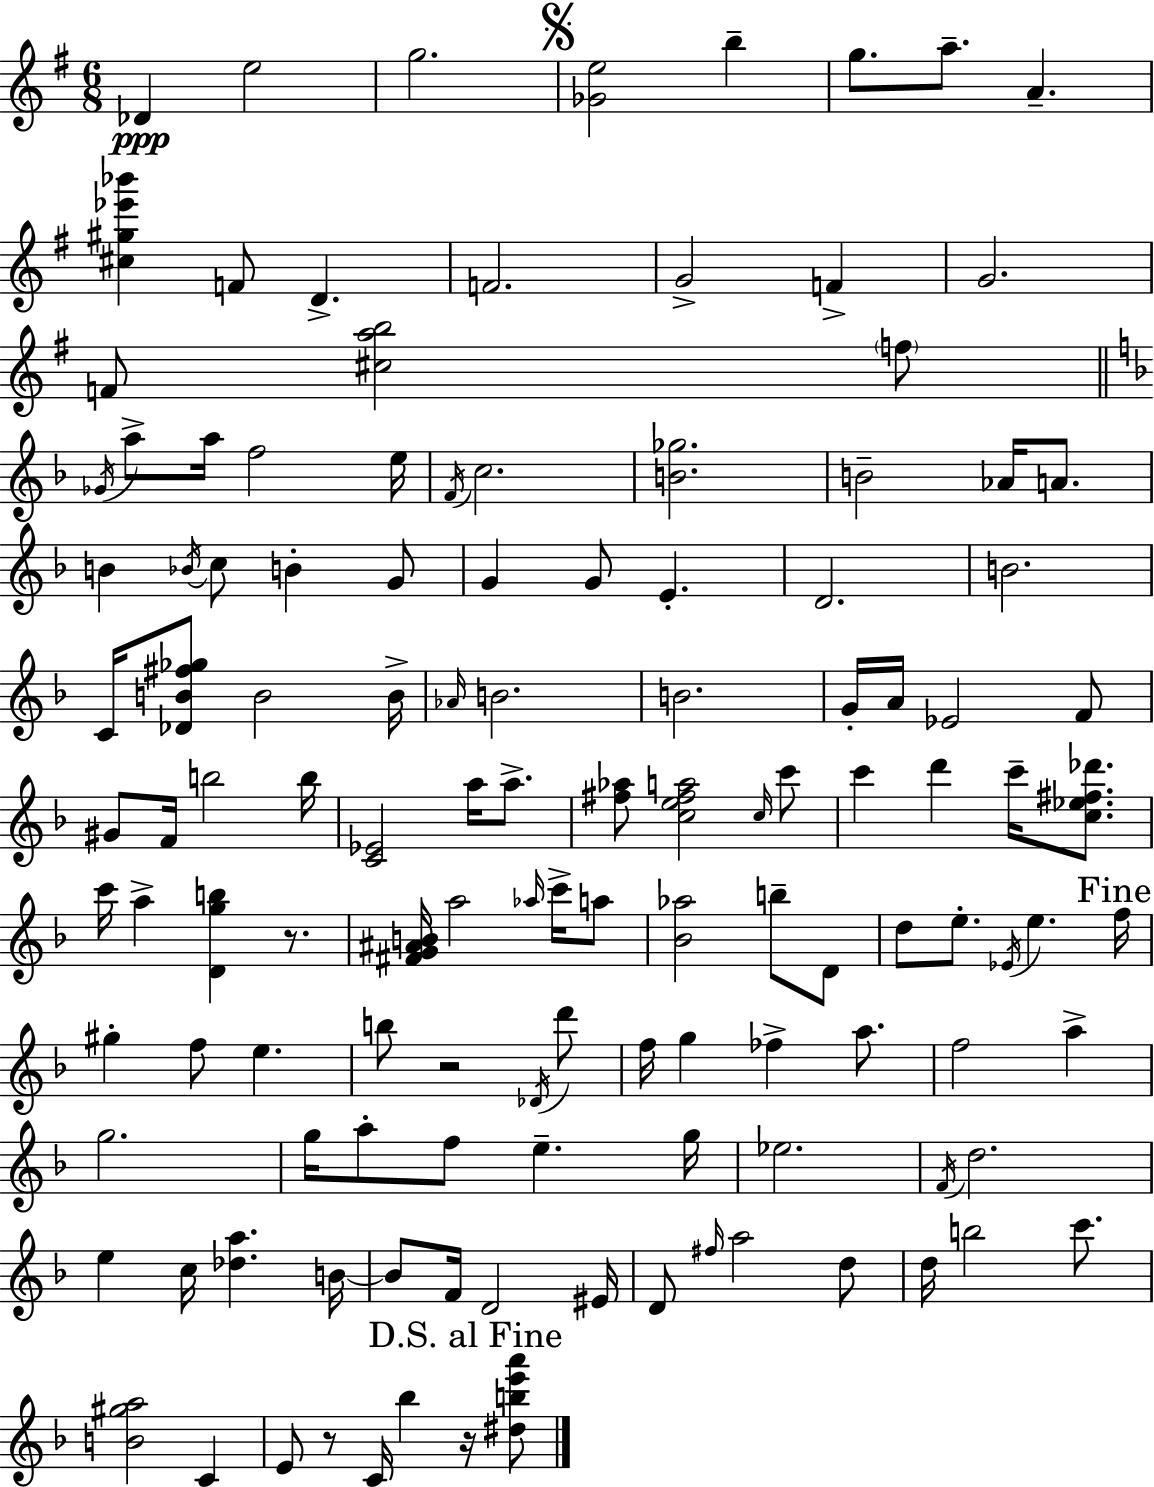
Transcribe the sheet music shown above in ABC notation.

X:1
T:
M:6/8
L:1/8
K:Em
!ppp!_D2 e4 | g6 !segno!| [_Ge]4 !tenuto!b2 | g3/2 !tenuto!a3/2 !tenuto!A3 |
[^c^g_e'_b']2 =F !accent!D3 | =F6 | !accent!G4 !accent!=F2 | G6 |
=F [^cab]4 =f ||
K:Dm
{/_G/2} !accent!a a/2 f4 e/2 | {/F/2} c6 | [=B_g]6 | !tenuto!=B4 _A/2 =A3/2 |
=B2 {/_B/2} c .=B2 G | G2 G .E3 | D6 | =B6 |
C/2 [_D=B^f_g] =B4 !accent!=B/2 | {_A/2} =B6 | =B6 | .G/2 A/2 _E4 F |
^G F/2 =b4 =b/2 | [C_E]4 a/2 !accent!a3/2 | [^f_a] [ce^f=a]4 {c/2} c' | c'2 d'2 !tenuto!c'/2 [c_e^f_d']3/2 |
c'/2 !accent!a2 [Dg=b]2 z3/2 | [^FG^A=B]/2 =a4 {_a/2} !accent!c'/2 =a | [B_a]4 !tenuto!=b D | d .e3/2 {/_E/2} =e3 f/2 "^Fine"|
.^g2 f e3 | =b z4 {/_D/2} =d' | f/2 g2 !accent!_f2 a3/2 | f4 !accent!a2 |
g6 | g/2 .a f !tenuto!e3 g/2 | _e6 | {/F/2} d6 |
e2 c/2 [_da]3 =B/2- | =B F/2 D4 ^E/2 | D {^f/2} a4 d | d/2 =b4 c'3/2 |
[=B^ga]4 C2 | E z C/2 b2 z/2 [^d=be'a'] "^D.S. al Fine"|]